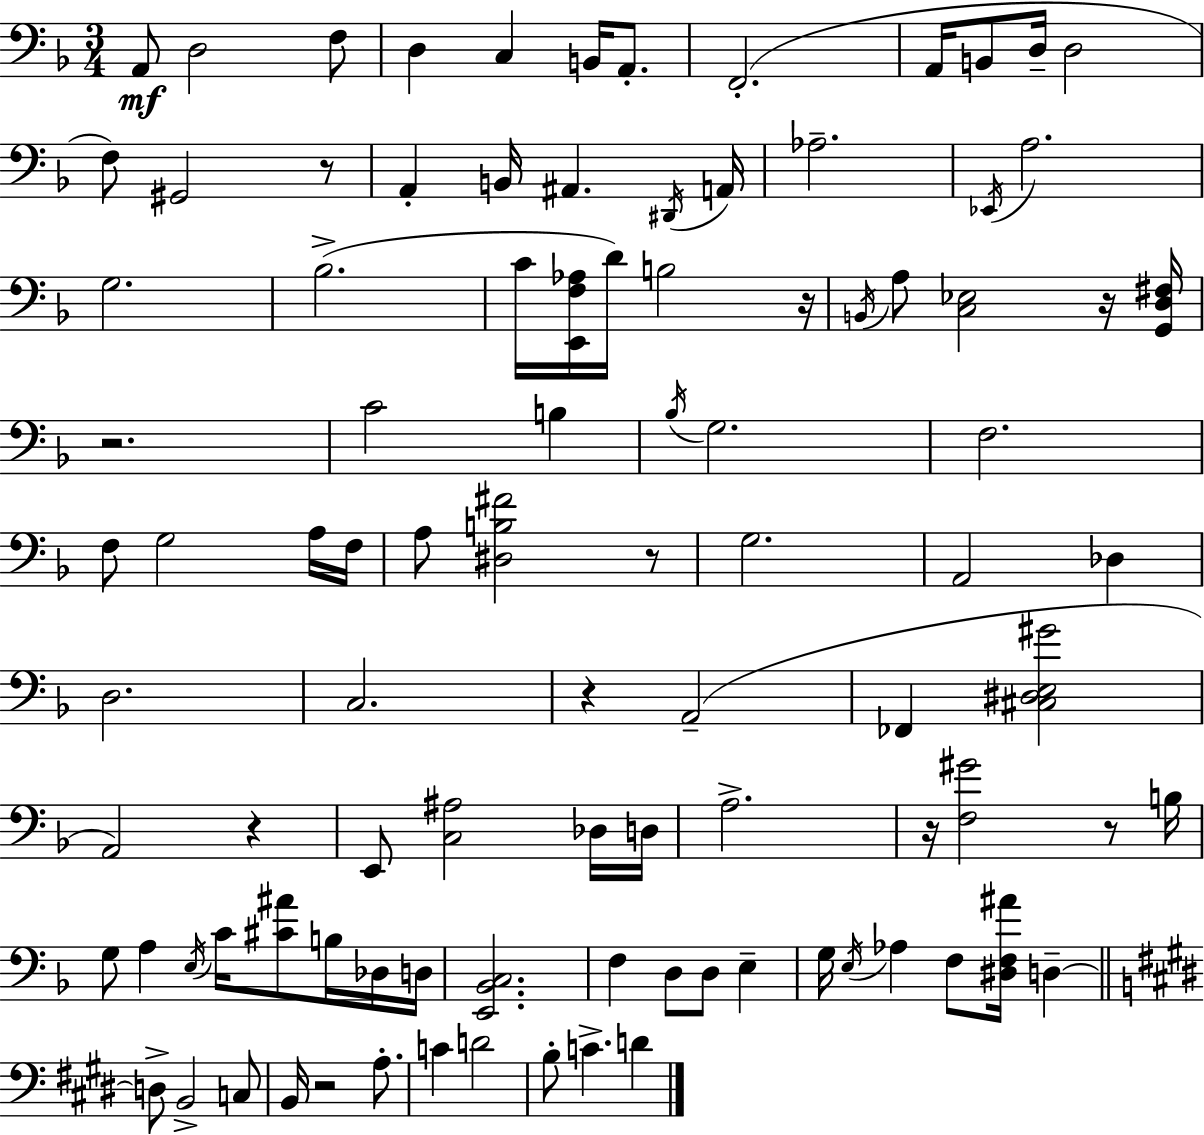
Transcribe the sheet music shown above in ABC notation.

X:1
T:
M:3/4
L:1/8
K:Dm clef=bass
!mf!A,, D,4 F, | D,2 C,2 =B,,/2 .A,,3/2 | (.F,,6 | A,,/2 =B,, !tenuto!D,/2 D,4 |
F,) ^G,,4 z | .A,,2 =B,,/2 ^A,,3 {/^D,,/2} =A,,/2 | !tenuto!_A,6 | {/_E,,/2} A,6 |
G,6 | (!accent!B,6 | C/2 [E,,F,_A,]/2 D/2) =B,4 z/2 | {/=B,,/2} A, [C,_E,]4 z/2 [G,,D,^F,]/2 |
z6 | C4 =B,2 | {/B,/2} G,6 | F,6 |
F, G,4 A,/2 F,/2 | A, [^D,=B,^F]4 z | G,6 | A,,4 _D,2 |
D,6 | C,6 | z2 (!tenuto!A,,4 | _F,,2 [^C,^D,E,^G]4 |
A,,4) z2 | E,, [C,^A,]4 _D,/2 =D,/2 | !accent!A,6 | z/2 [F,^G]4 z =B,/2 |
G, A,2 {/E,/2} C/2 [^C^A] =B,/2 _D,/2 =D,/2 | [E,,B,,C,]6 | F,2 D, D, !tenuto!E,2 | G,/2 {/E,/2} _A,2 F, [^D,F,^A]/2 !tenuto!=D,2- ||
K:E clef=bass
!accent!=D, !accent!B,,4 =C, | B,,/2 z4 .A,3/2 | =C2 =D4 | .B, !accent!=C3 =D2 |]